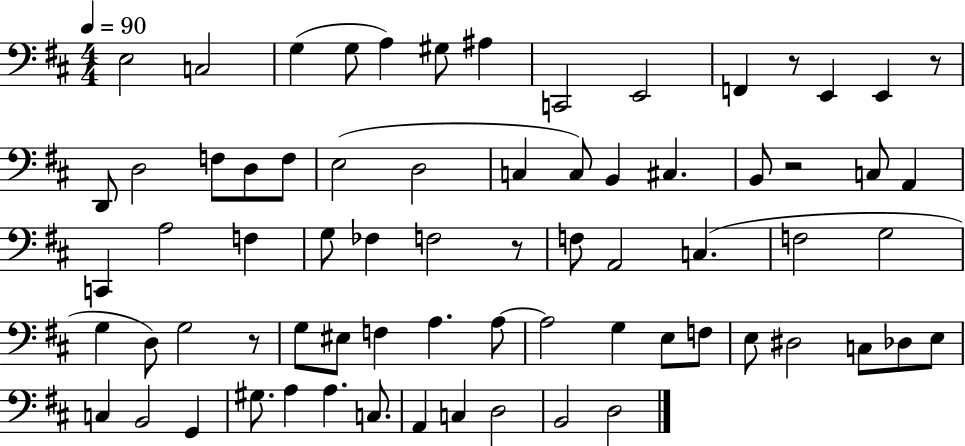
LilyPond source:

{
  \clef bass
  \numericTimeSignature
  \time 4/4
  \key d \major
  \tempo 4 = 90
  e2 c2 | g4( g8 a4) gis8 ais4 | c,2 e,2 | f,4 r8 e,4 e,4 r8 | \break d,8 d2 f8 d8 f8 | e2( d2 | c4 c8) b,4 cis4. | b,8 r2 c8 a,4 | \break c,4 a2 f4 | g8 fes4 f2 r8 | f8 a,2 c4.( | f2 g2 | \break g4 d8) g2 r8 | g8 eis8 f4 a4. a8~ | a2 g4 e8 f8 | e8 dis2 c8 des8 e8 | \break c4 b,2 g,4 | gis8. a4 a4. c8. | a,4 c4 d2 | b,2 d2 | \break \bar "|."
}